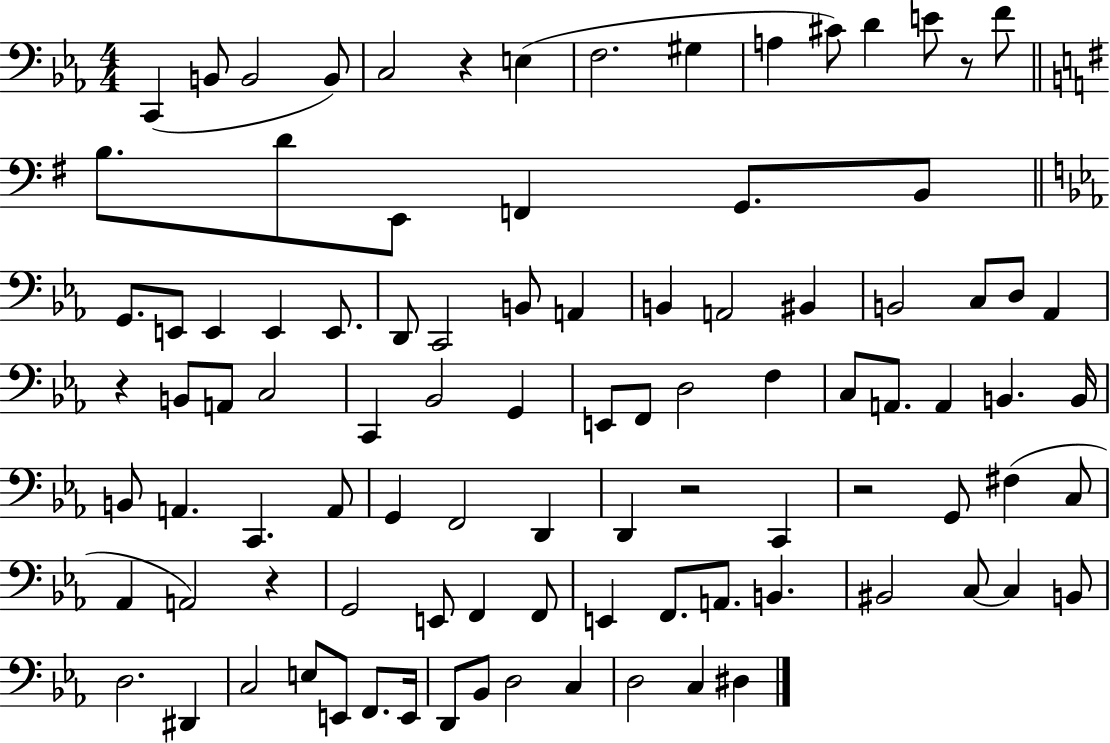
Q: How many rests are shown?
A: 6